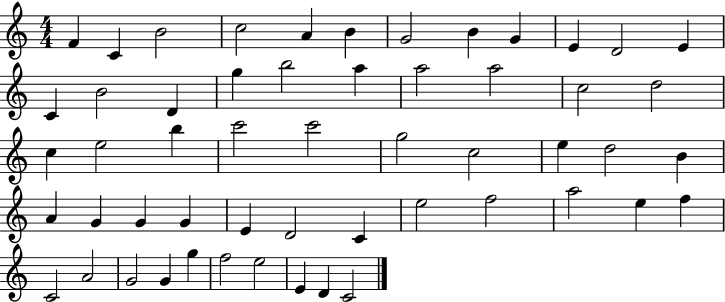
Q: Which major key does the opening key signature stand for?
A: C major